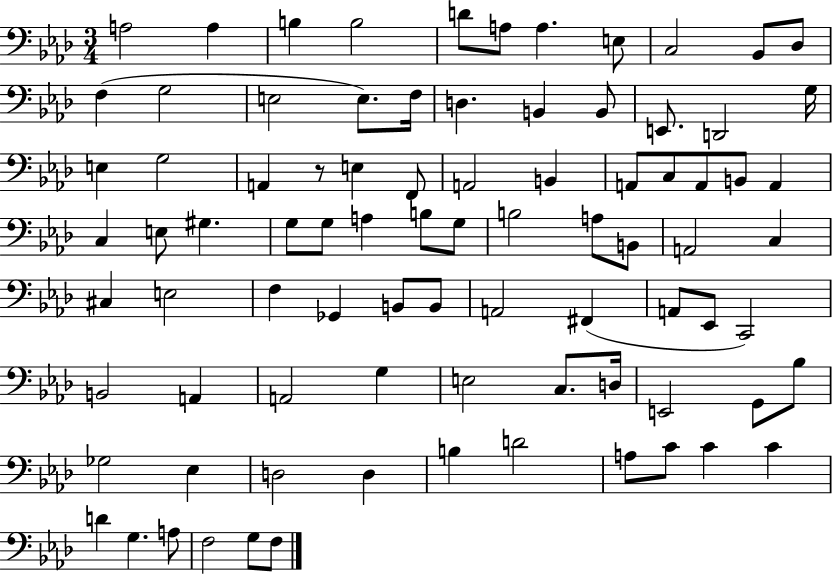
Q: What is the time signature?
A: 3/4